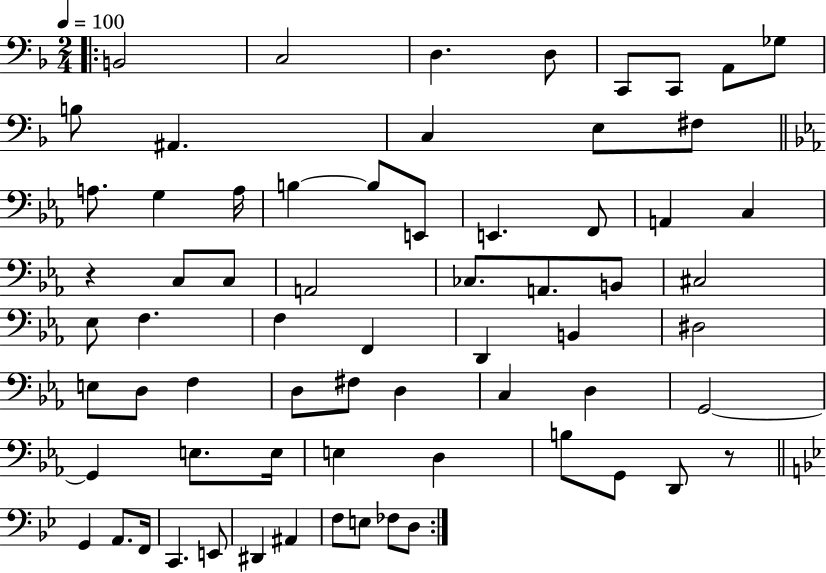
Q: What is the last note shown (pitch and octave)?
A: D3